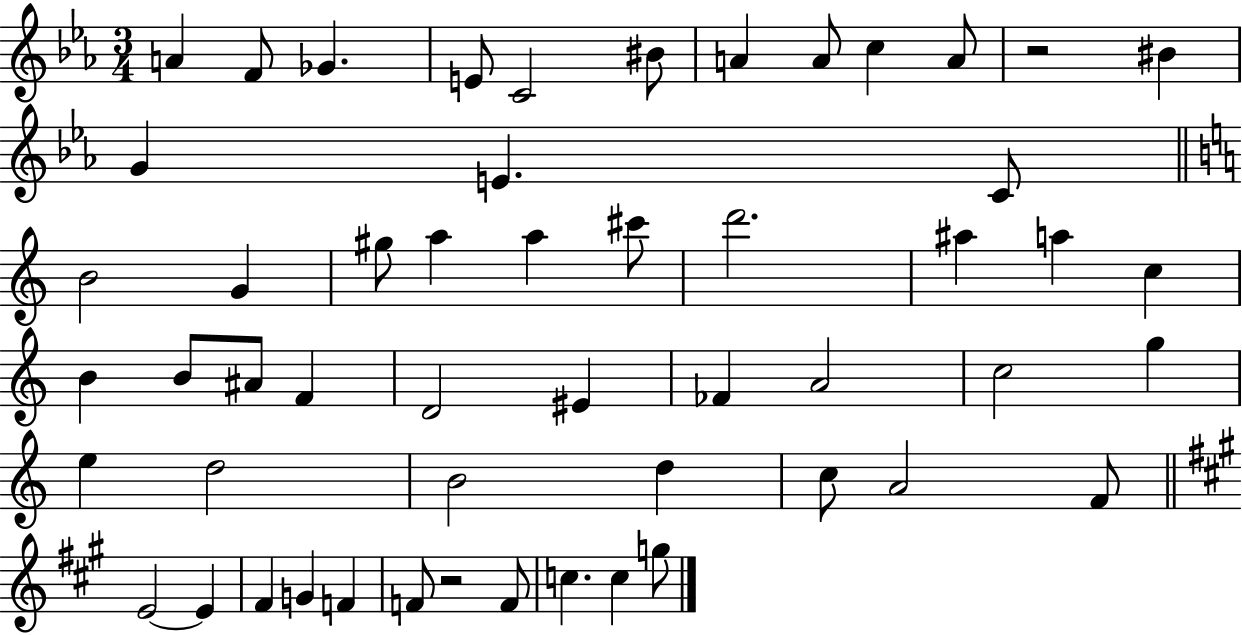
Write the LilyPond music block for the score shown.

{
  \clef treble
  \numericTimeSignature
  \time 3/4
  \key ees \major
  a'4 f'8 ges'4. | e'8 c'2 bis'8 | a'4 a'8 c''4 a'8 | r2 bis'4 | \break g'4 e'4. c'8 | \bar "||" \break \key c \major b'2 g'4 | gis''8 a''4 a''4 cis'''8 | d'''2. | ais''4 a''4 c''4 | \break b'4 b'8 ais'8 f'4 | d'2 eis'4 | fes'4 a'2 | c''2 g''4 | \break e''4 d''2 | b'2 d''4 | c''8 a'2 f'8 | \bar "||" \break \key a \major e'2~ e'4 | fis'4 g'4 f'4 | f'8 r2 f'8 | c''4. c''4 g''8 | \break \bar "|."
}